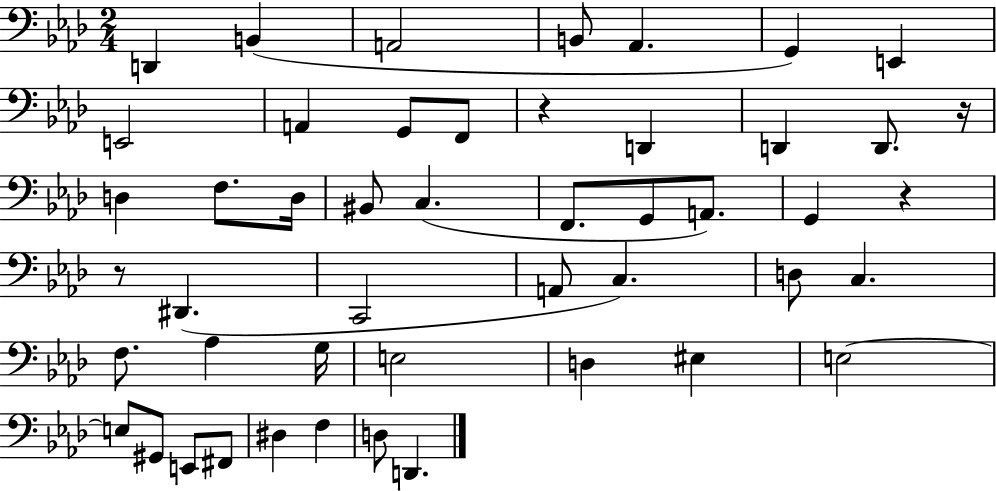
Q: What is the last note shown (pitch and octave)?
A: D2